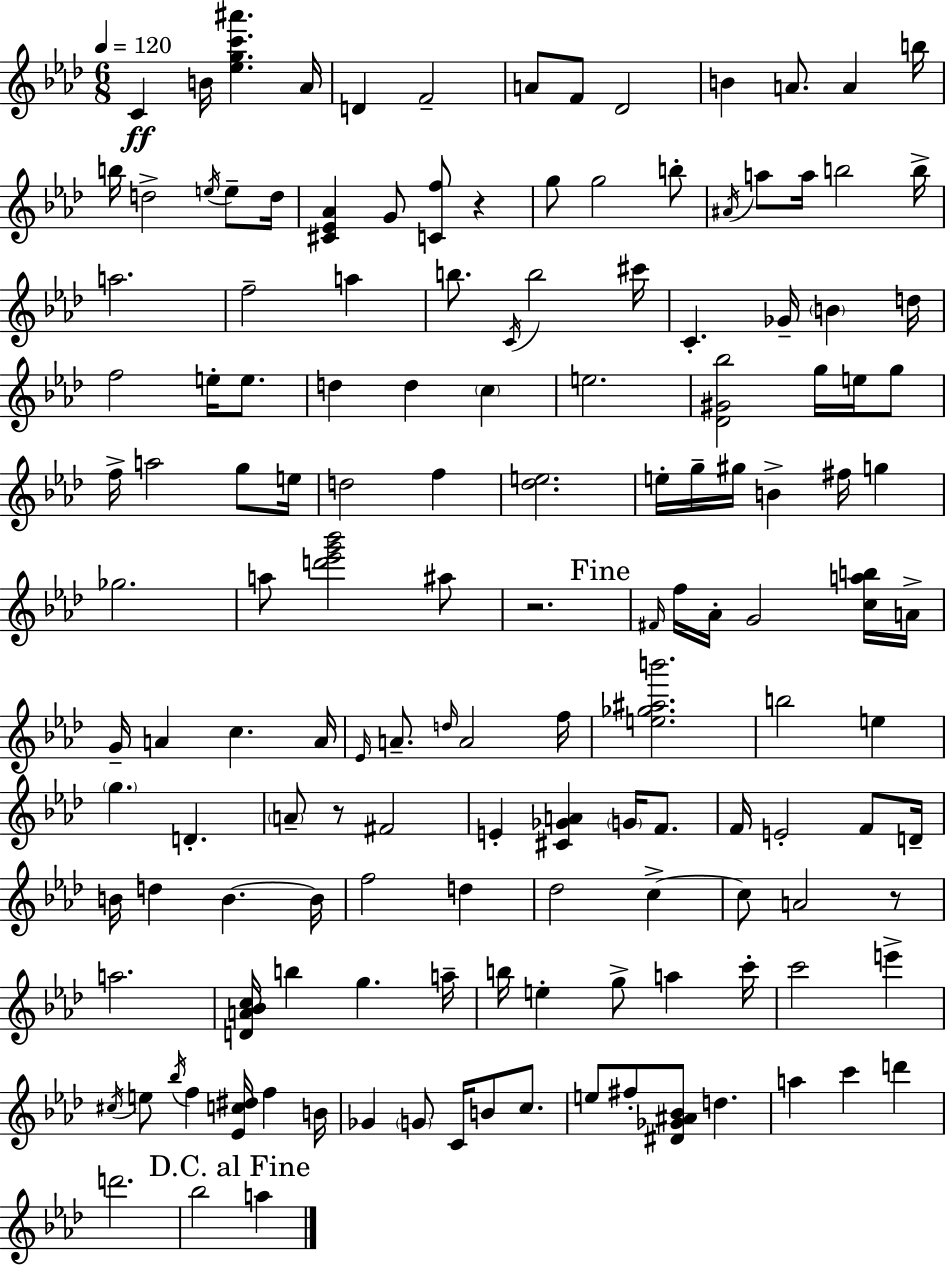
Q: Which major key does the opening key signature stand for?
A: Ab major